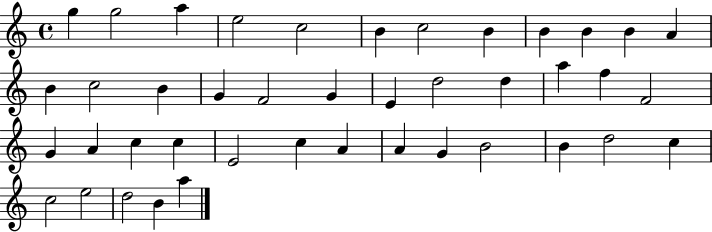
G5/q G5/h A5/q E5/h C5/h B4/q C5/h B4/q B4/q B4/q B4/q A4/q B4/q C5/h B4/q G4/q F4/h G4/q E4/q D5/h D5/q A5/q F5/q F4/h G4/q A4/q C5/q C5/q E4/h C5/q A4/q A4/q G4/q B4/h B4/q D5/h C5/q C5/h E5/h D5/h B4/q A5/q